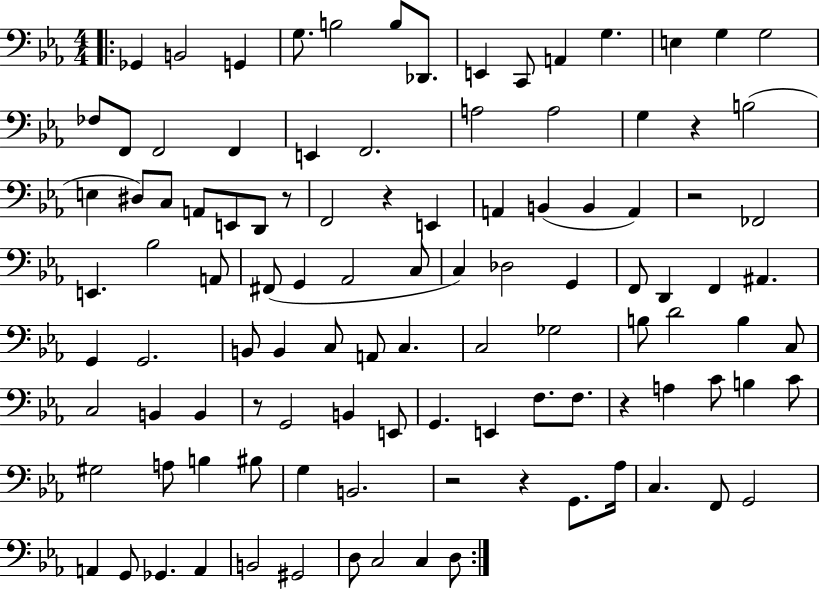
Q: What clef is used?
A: bass